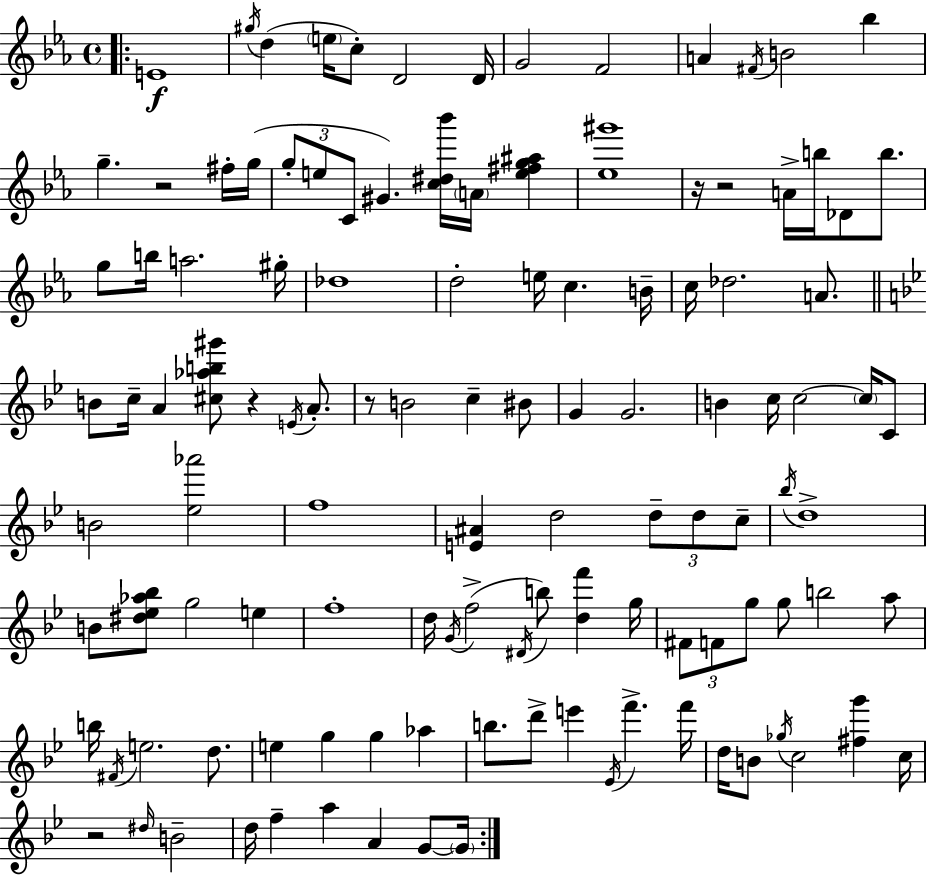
X:1
T:
M:C
L:1/8
K:Eb
|: !f!=E8 | {/^g/2} (d2 =e/2 .c) D4 D/2 | G4 F4 | =A2 {/^F/2} =B4 _b2 |
!tenuto!g3 z4 .^f/2 (g/2 | (3.g =e C ^G3) [c^db']/2 =A/2 [=e^f=g^a]2 | [e^g']8 | z/2 z4 !accent!=A/2 =b/2 _D =b3/2 |
g =b/2 =a6 .^g/2 | _d8 | .d4 =e/2 c3 !tenuto!=B/2 | c/2 _d6 =A3/2 ||
K:Gm
=B !tenuto!c/2 A2 [^c_a=b^g'] z2 {/=E/2} .=A3/2 | z =B4 !tenuto!c2 ^B | G2 G6 | =B2 c/2 c4- c/2 C |
=B4 [e_a']4 | f8 | [=E^A]2 d4 (3!tenuto!d d !tenuto!c | {/b/2} !accent!d8 |
=B [^de_a_b] g4 =e2 | .f8 | d/2 {/G/2} (!accent!f4 {/^D/2} =b) [=df']2 g/2 | (3^F =F g g =b4 a |
=b/2 {/^F/2} =e6 d3/2 | =e2 g2 g2 _a2 | =b3/2 !accent!d' =e'2 {/_E/2} !accent!f'3 f'/2 | d/2 =B {/_g/2} c4 [^f=g']2 c/2 |
z4 {^d/2} !tenuto!=B4 | d/2 !tenuto!f2 a2 A2 G- G/2 :|